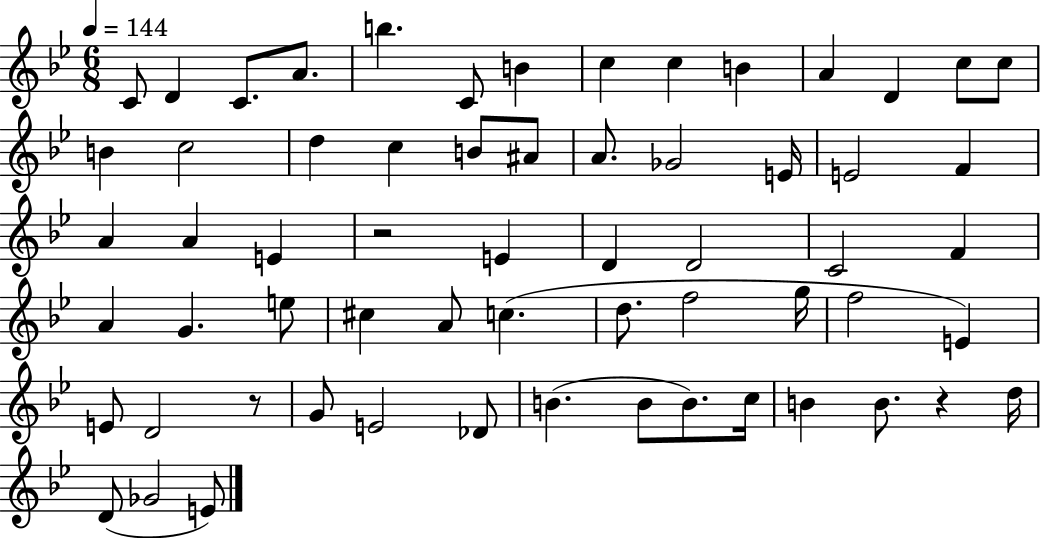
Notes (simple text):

C4/e D4/q C4/e. A4/e. B5/q. C4/e B4/q C5/q C5/q B4/q A4/q D4/q C5/e C5/e B4/q C5/h D5/q C5/q B4/e A#4/e A4/e. Gb4/h E4/s E4/h F4/q A4/q A4/q E4/q R/h E4/q D4/q D4/h C4/h F4/q A4/q G4/q. E5/e C#5/q A4/e C5/q. D5/e. F5/h G5/s F5/h E4/q E4/e D4/h R/e G4/e E4/h Db4/e B4/q. B4/e B4/e. C5/s B4/q B4/e. R/q D5/s D4/e Gb4/h E4/e